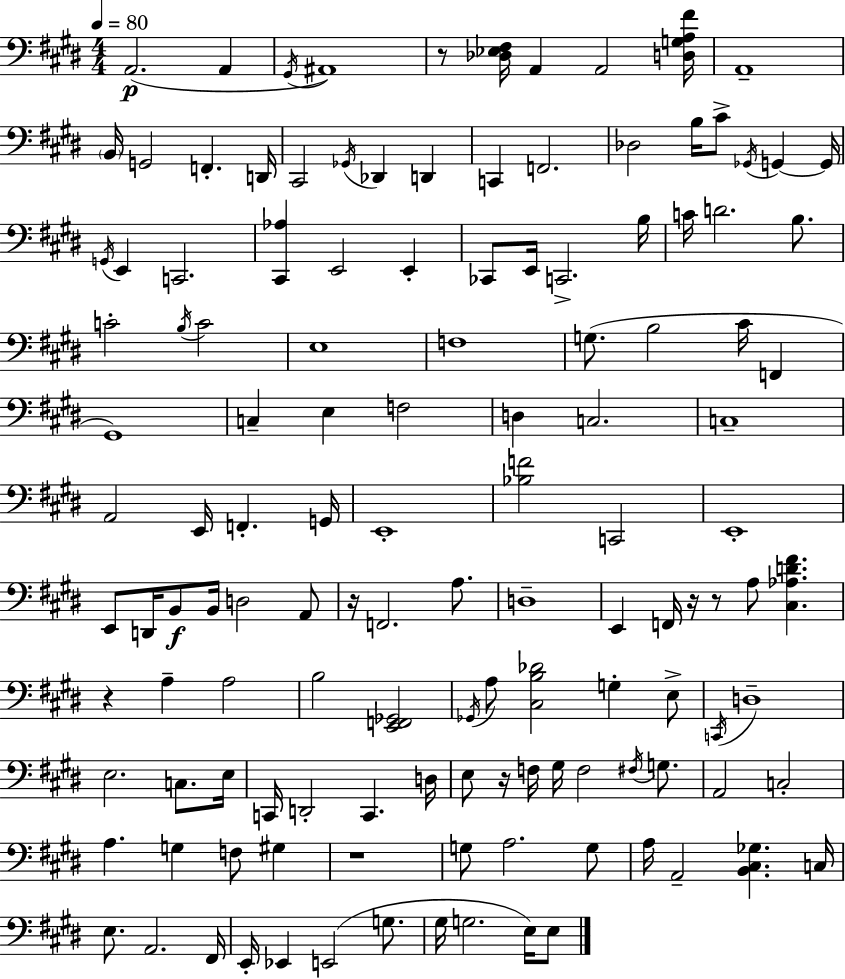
A2/h. A2/q {G#2/s} A#2/w R/e [Db3,Eb3,F#3]/s A2/q A2/h [D3,G3,A3,F#4]/s A2/w B2/s G2/h F2/q. D2/s C#2/h {Gb2/s} Db2/q D2/q C2/q F2/h. Db3/h B3/s C#4/e {Gb2/s} G2/q G2/s {G2/s} E2/q C2/h. [C#2,Ab3]/q E2/h E2/q Cb2/e E2/s C2/h. B3/s C4/s D4/h. B3/e. C4/h {B3/s} C4/h E3/w F3/w G3/e. B3/h C#4/s F2/q G#2/w C3/q E3/q F3/h D3/q C3/h. C3/w A2/h E2/s F2/q. G2/s E2/w [Bb3,F4]/h C2/h E2/w E2/e D2/s B2/e B2/s D3/h A2/e R/s F2/h. A3/e. D3/w E2/q F2/s R/s R/e A3/e [C#3,Ab3,D4,F#4]/q. R/q A3/q A3/h B3/h [E2,F2,Gb2]/h {Gb2/s} A3/e [C#3,B3,Db4]/h G3/q E3/e {C2/s} D3/w E3/h. C3/e. E3/s C2/s D2/h C2/q. D3/s E3/e R/s F3/s G#3/s F3/h {F#3/s} G3/e. A2/h C3/h A3/q. G3/q F3/e G#3/q R/w G3/e A3/h. G3/e A3/s A2/h [B2,C#3,Gb3]/q. C3/s E3/e. A2/h. F#2/s E2/s Eb2/q E2/h G3/e. G#3/s G3/h. E3/s E3/e